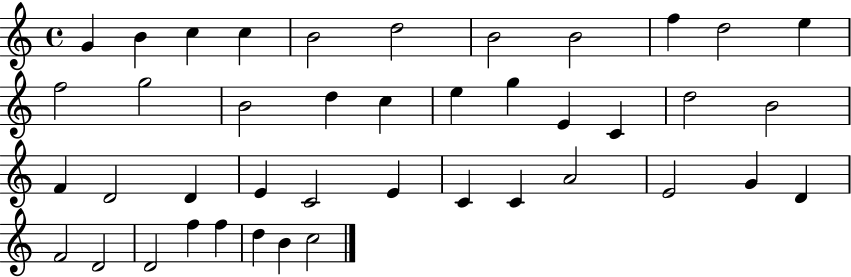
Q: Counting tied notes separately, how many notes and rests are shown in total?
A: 42